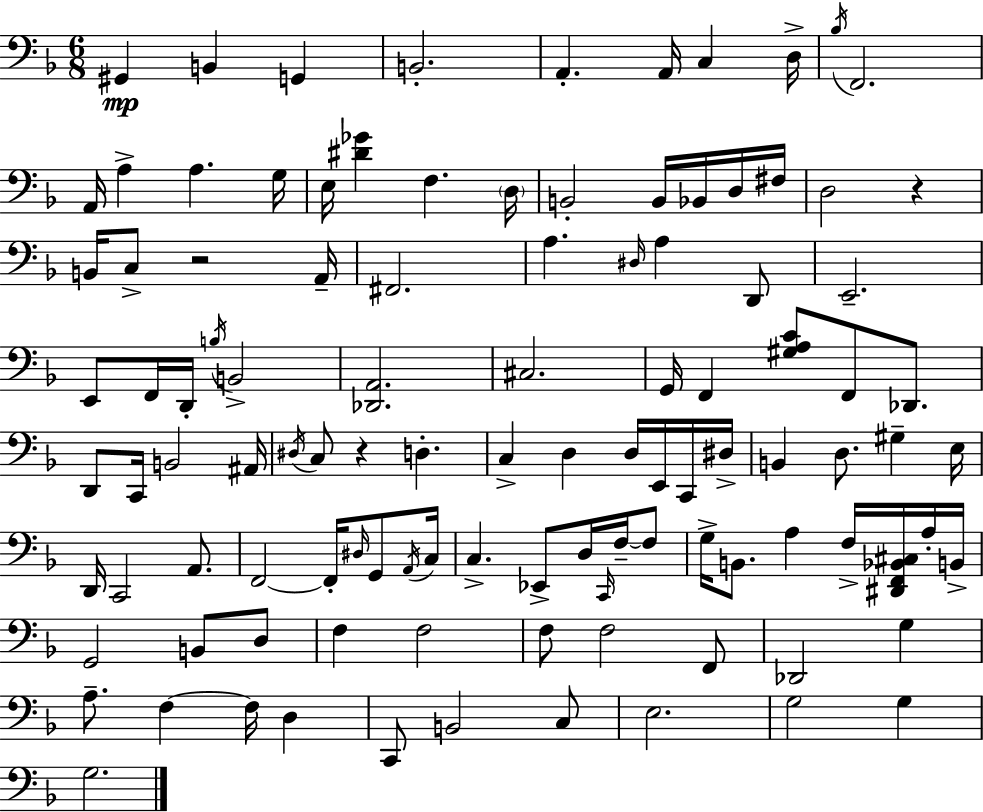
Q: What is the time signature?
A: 6/8